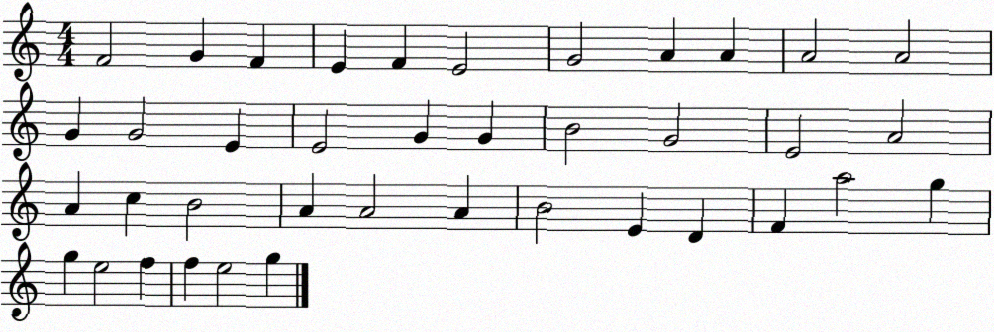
X:1
T:
M:4/4
L:1/8
K:C
F4 G2 F2 | E2 F2 E4 | G4 A2 A2 | A4 A4 |
G2 G4 E2 | E4 G2 G2 | B4 G4 | E4 A4 |
A2 c2 B4 | A2 A4 A2 | B4 E2 D2 | F2 a4 g2 |
g2 e4 f2 | f2 e4 g2 |]